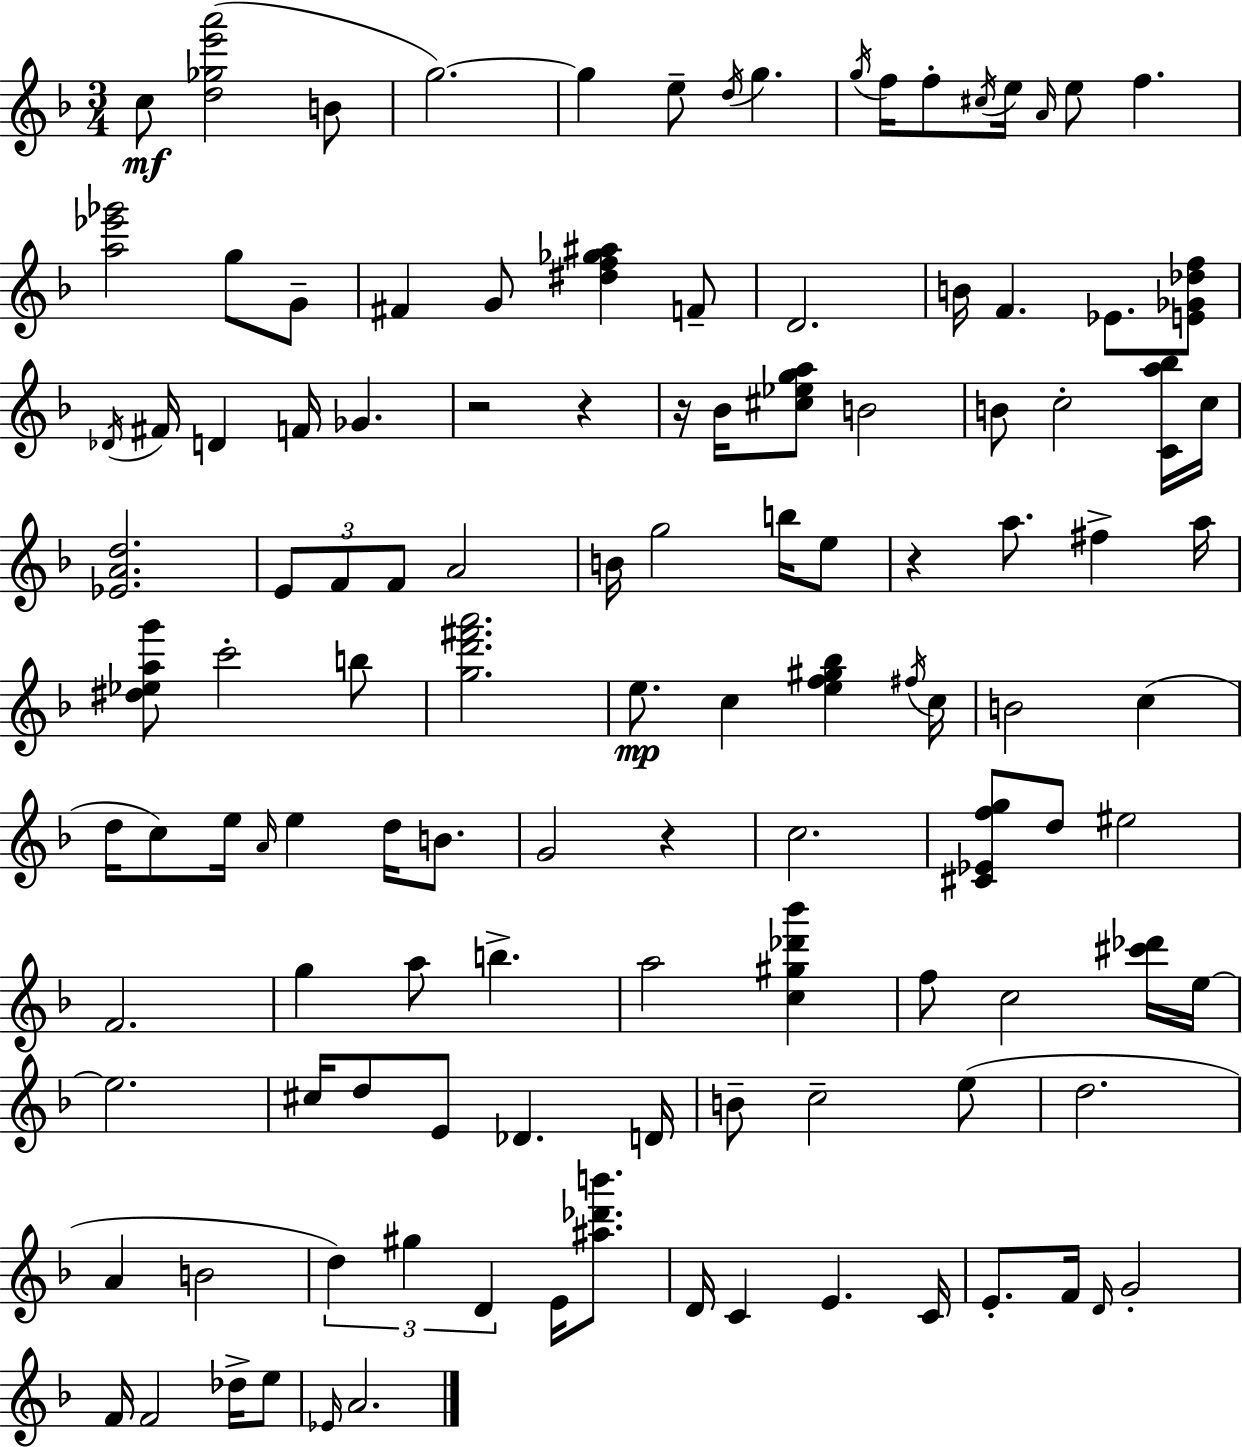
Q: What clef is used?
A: treble